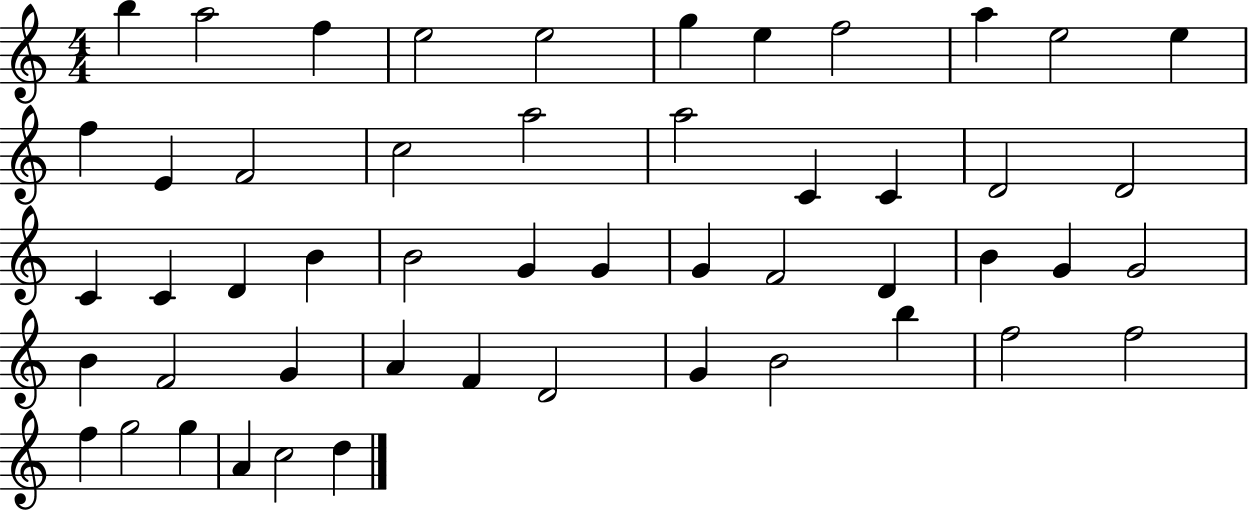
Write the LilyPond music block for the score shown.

{
  \clef treble
  \numericTimeSignature
  \time 4/4
  \key c \major
  b''4 a''2 f''4 | e''2 e''2 | g''4 e''4 f''2 | a''4 e''2 e''4 | \break f''4 e'4 f'2 | c''2 a''2 | a''2 c'4 c'4 | d'2 d'2 | \break c'4 c'4 d'4 b'4 | b'2 g'4 g'4 | g'4 f'2 d'4 | b'4 g'4 g'2 | \break b'4 f'2 g'4 | a'4 f'4 d'2 | g'4 b'2 b''4 | f''2 f''2 | \break f''4 g''2 g''4 | a'4 c''2 d''4 | \bar "|."
}